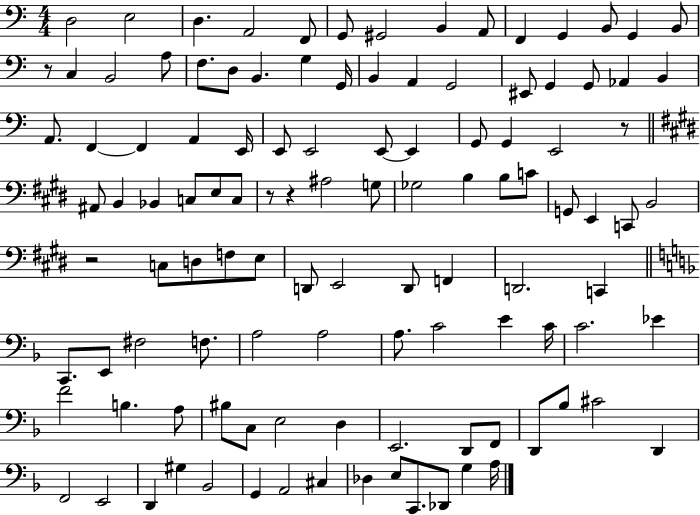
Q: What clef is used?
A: bass